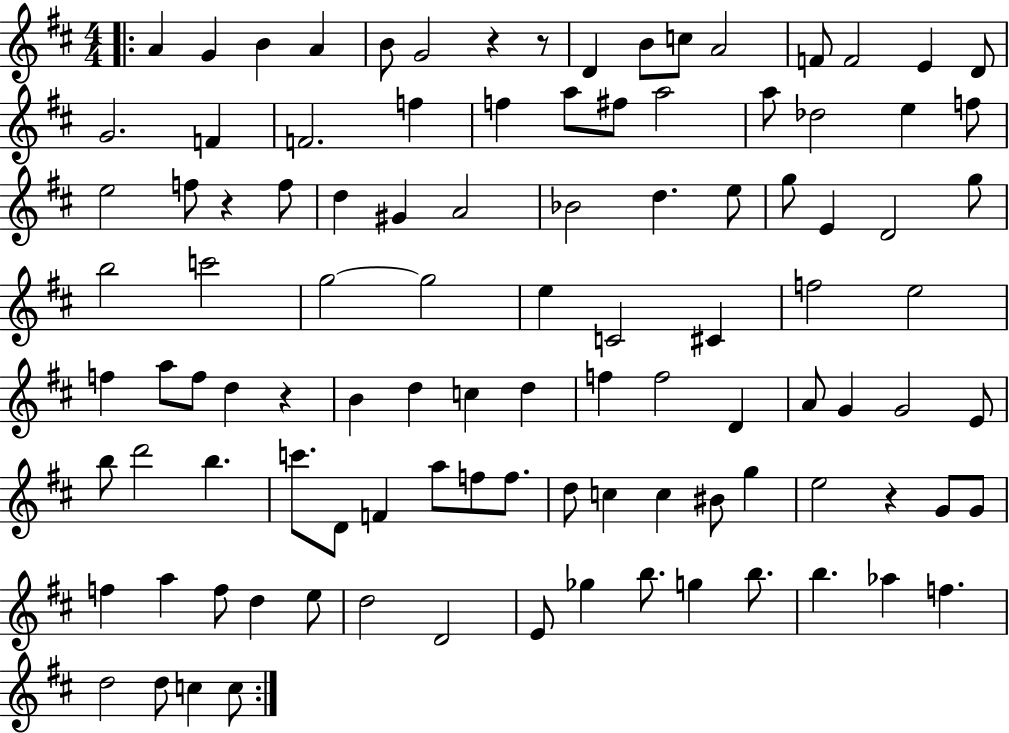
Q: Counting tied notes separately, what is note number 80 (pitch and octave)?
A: G4